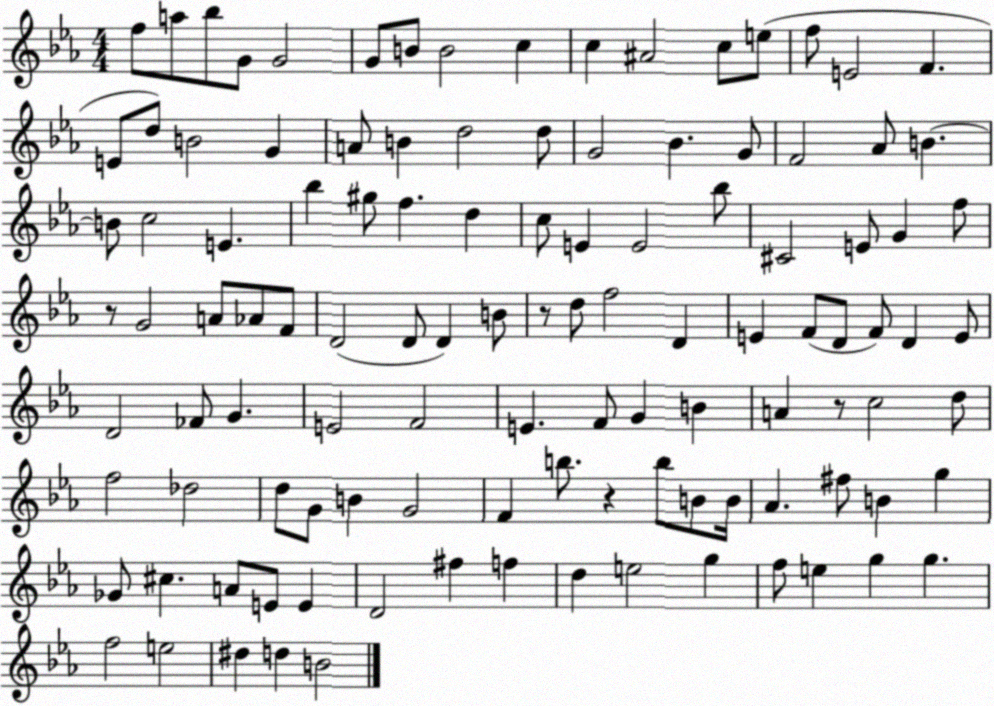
X:1
T:
M:4/4
L:1/8
K:Eb
f =a b G G4 | G =B =B4 c2 | c2 ^A4 c (=e | f =E4 F3 |
=E d) =B4 G2 | =A =B2 d4 d | G4 B3 G | F4 A =B3- |
=B c4 =E3 | b2 ^g f3 d2 | c =E2 =E4 b | ^C4 =E G2 f |
z G4 =A _A F | (D4 D D2) =B | z d f4 D2 | =E2 (F D F) D2 =E |
D4 _F G3 | =E4 F4 | =E3 F G2 =B2 | =A2 z c4 d |
f4 _d4 | d G =B2 G4 | F2 =b3/2 z2 =b =B =B/2 | A3 ^f =B2 g2 |
_G ^c3 =A =E =E2 | D4 ^f2 =f2 | d2 =e4 g2 | f =e2 g2 g3 |
f4 =e4 | ^d2 =d2 =B4 |]